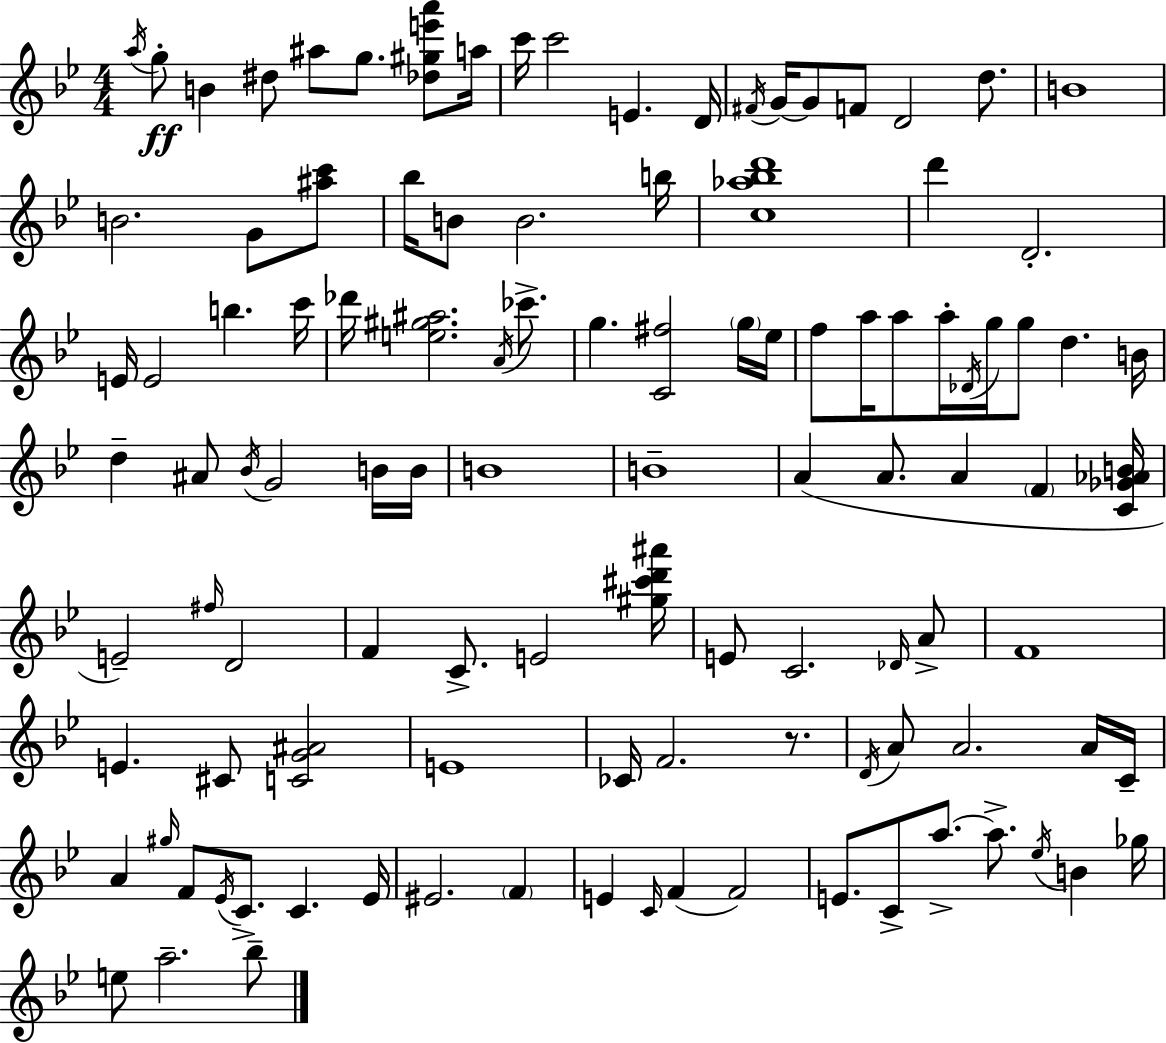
{A5/s} G5/e B4/q D#5/e A#5/e G5/e. [Db5,G#5,E6,A6]/e A5/s C6/s C6/h E4/q. D4/s {F#4/s} G4/s G4/e F4/e D4/h D5/e. B4/w B4/h. G4/e [A#5,C6]/e Bb5/s B4/e B4/h. B5/s [C5,Ab5,Bb5,D6]/w D6/q D4/h. E4/s E4/h B5/q. C6/s Db6/s [E5,G#5,A#5]/h. {A4/s} Cb6/e. G5/q. [C4,F#5]/h G5/s Eb5/s F5/e A5/s A5/e A5/s {Db4/s} G5/s G5/e D5/q. B4/s D5/q A#4/e {Bb4/s} G4/h B4/s B4/s B4/w B4/w A4/q A4/e. A4/q F4/q [C4,Gb4,Ab4,B4]/s E4/h {F#5/s} D4/h F4/q C4/e. E4/h [G#5,C#6,D6,A#6]/s E4/e C4/h. {Db4/s} A4/e F4/w E4/q. C#4/e [C4,G4,A#4]/h E4/w Cb4/s F4/h. R/e. {D4/s} A4/e A4/h. A4/s C4/s A4/q {G#5/s} F4/e {Eb4/s} C4/e. C4/q. Eb4/s E#4/h. F4/q E4/q {C4/s} F4/q F4/h E4/e. C4/e A5/e. A5/e. {Eb5/s} B4/q Gb5/s E5/e A5/h. Bb5/e